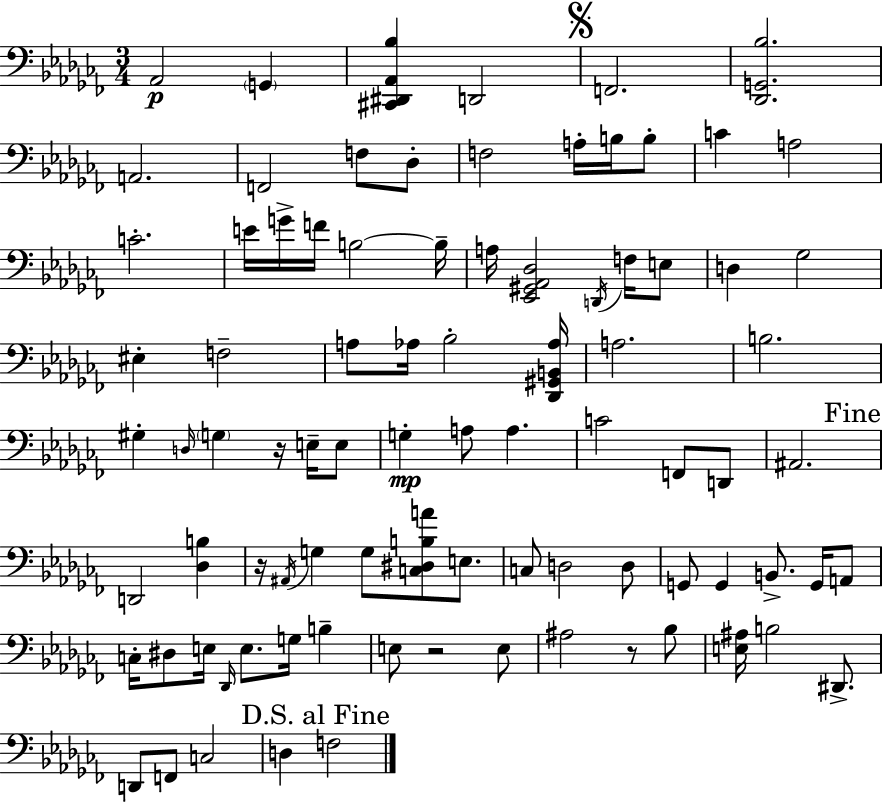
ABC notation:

X:1
T:
M:3/4
L:1/8
K:Abm clef=bass
!p!A,,4 =G,,2 | [^C,,^D,,A,,B,]2 =D,,4 !segno!| =F,,6 | [D,,=G,,B,]6 |
=A,,6 | =F,,4 =F, .D, | =F,4 .=A,/2 =B,/2 .=B, | =C2 =A,4 |
.=C6 | =E/2 !accent!=G/2 =F/2 =B,4- !tenuto!=B,/2 | =A,/2 [E,,^G,,_A,,D,]4 {/=D,,/2} =F,/2 =E, | =D,2 G,4 |
.^E,2 !tenuto!=F,4 | =A, _A,/2 .B,4 [D,,^G,,=B,,_A,]/2 | =A,6 | =B,6 |
.^G,2 {=D,/2} =G,2 z/2 !tenuto!=E,/2 =E, | !mp!.=G,2 =A, =A,3 | =C4 =F,, =D,, | ^A,,6 "^Fine"|
=D,,4 [_D,=B,]2 | z/2 {/^A,,/2} =G,2 =G, [=C,^D,=B,=A] =E,3/2 | =C, =D,4 =D, | =G,, =G,,2 !accent!=B,,3/2 =G,,/2 =A,, |
.=C,/2 ^D, =E,/2 {_D,,/2} =E,3/2 =G,/2 !tenuto!=B,2 | =E, z4 =E, | ^A,4 z B, | [=E,^A,]/2 =B,4 !accent!^D,,3/2 |
=D,, =F,, =C,4 | =D,2 =F,4 "^D.S. al Fine"|]